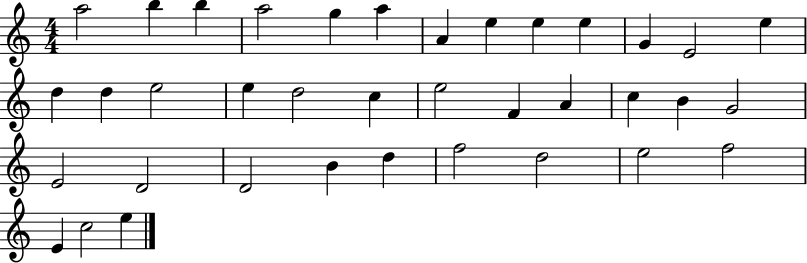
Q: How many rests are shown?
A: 0